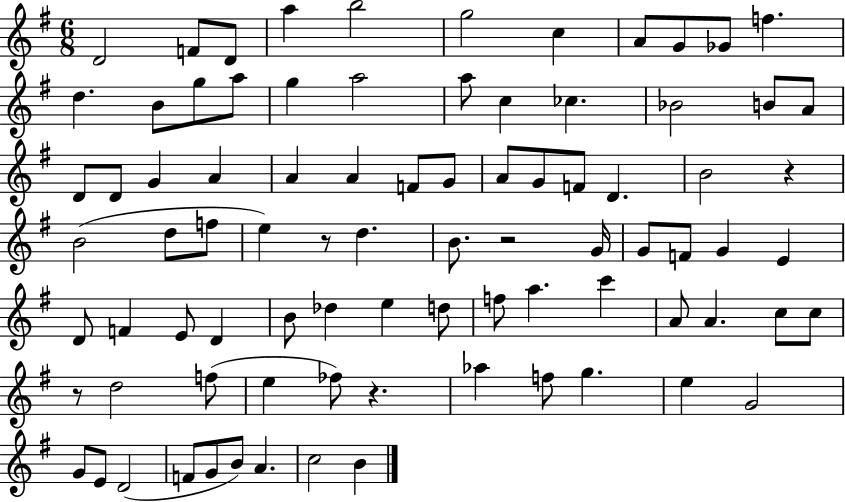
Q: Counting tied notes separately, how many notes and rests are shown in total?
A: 85